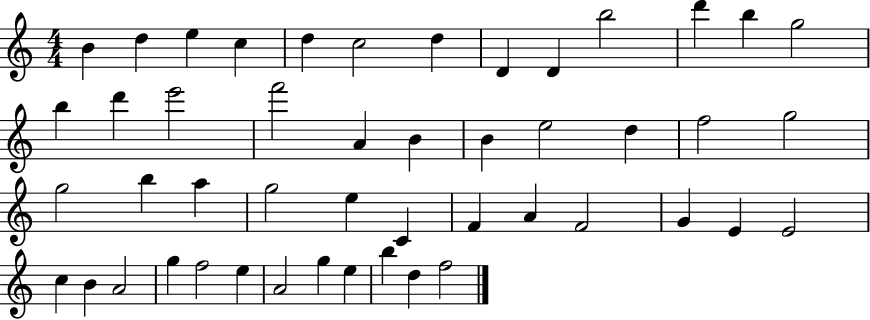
{
  \clef treble
  \numericTimeSignature
  \time 4/4
  \key c \major
  b'4 d''4 e''4 c''4 | d''4 c''2 d''4 | d'4 d'4 b''2 | d'''4 b''4 g''2 | \break b''4 d'''4 e'''2 | f'''2 a'4 b'4 | b'4 e''2 d''4 | f''2 g''2 | \break g''2 b''4 a''4 | g''2 e''4 c'4 | f'4 a'4 f'2 | g'4 e'4 e'2 | \break c''4 b'4 a'2 | g''4 f''2 e''4 | a'2 g''4 e''4 | b''4 d''4 f''2 | \break \bar "|."
}